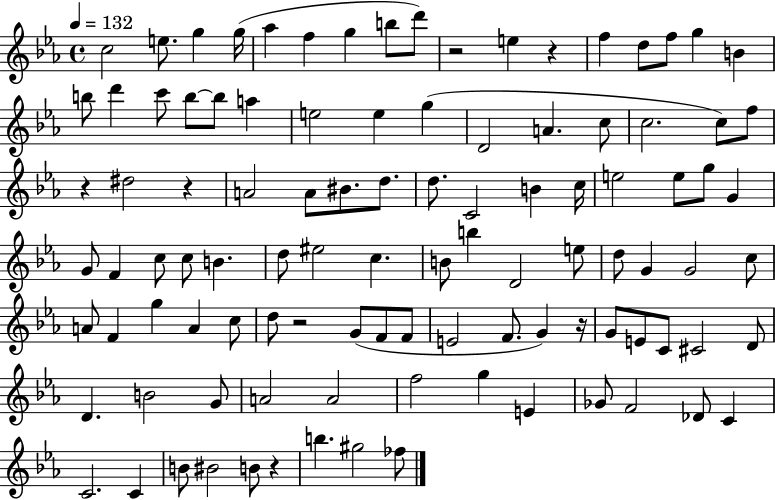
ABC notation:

X:1
T:
M:C
L:1/8
Q:1/4=132
K:Eb
c4 =e3/2 g2 (g/2 | a2 f2 g2 =b d') | z4 =e2 z2 | f2 d f g2 =B2 |
=b d'2 c' =b- =b =a2 | =e4 =e2 (g2 | D4 =A3 c | c6 c) f |
z2 ^d4 z2 | =A4 =A ^B3/2 d3/2 | d3/2 C4 =B2 c/2 | =e4 =e g G2 |
G F2 c c =B3 | d ^e4 c3 | =B =b2 D4 =e | d G2 G4 c |
=A F2 g2 =A2 c | d z4 (G F F | =E4 F3/2 G2) z/2 | G =E C ^C4 D |
D3 =B4 G | =A4 =A4 | f4 g2 =E2 | _G F4 _D C2 |
C6 C2 | =B ^B4 =B z2 | =b3 ^g4 _f |]